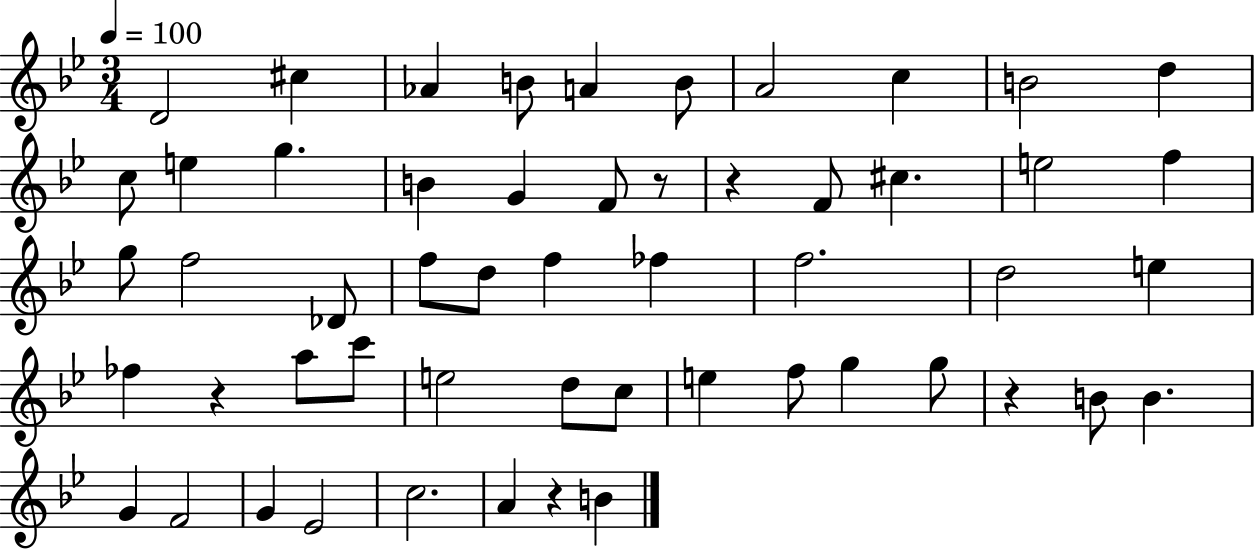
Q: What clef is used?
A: treble